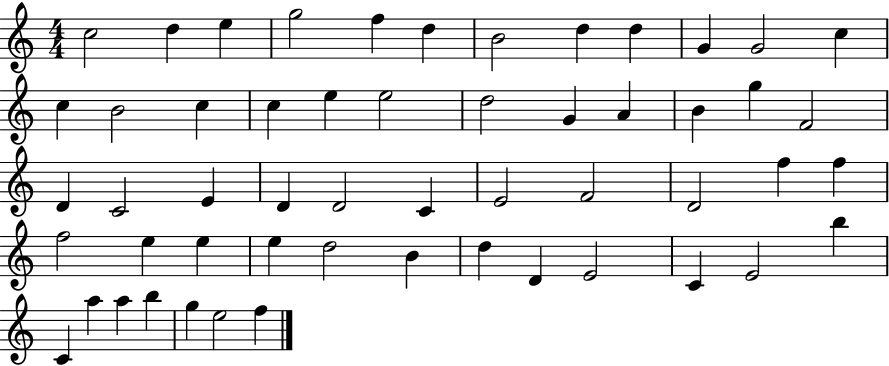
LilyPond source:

{
  \clef treble
  \numericTimeSignature
  \time 4/4
  \key c \major
  c''2 d''4 e''4 | g''2 f''4 d''4 | b'2 d''4 d''4 | g'4 g'2 c''4 | \break c''4 b'2 c''4 | c''4 e''4 e''2 | d''2 g'4 a'4 | b'4 g''4 f'2 | \break d'4 c'2 e'4 | d'4 d'2 c'4 | e'2 f'2 | d'2 f''4 f''4 | \break f''2 e''4 e''4 | e''4 d''2 b'4 | d''4 d'4 e'2 | c'4 e'2 b''4 | \break c'4 a''4 a''4 b''4 | g''4 e''2 f''4 | \bar "|."
}